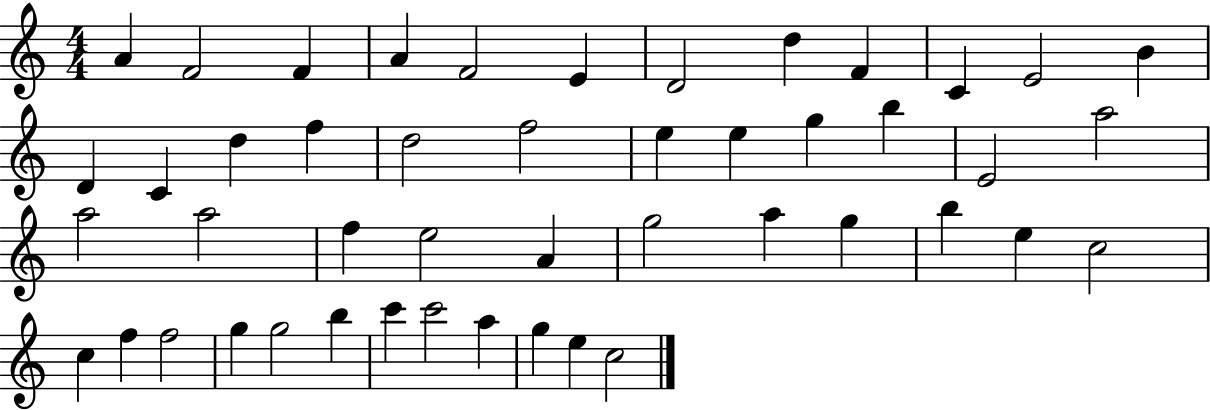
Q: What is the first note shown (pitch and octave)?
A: A4